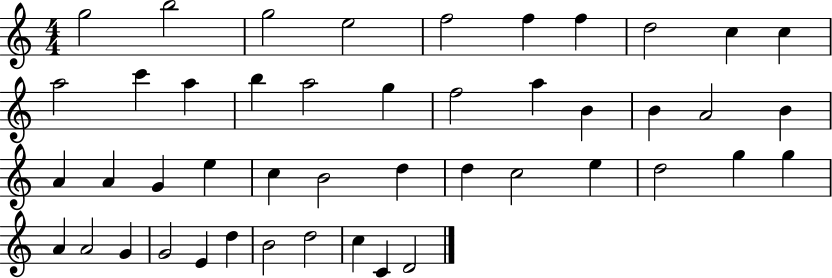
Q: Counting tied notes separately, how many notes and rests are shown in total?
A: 46